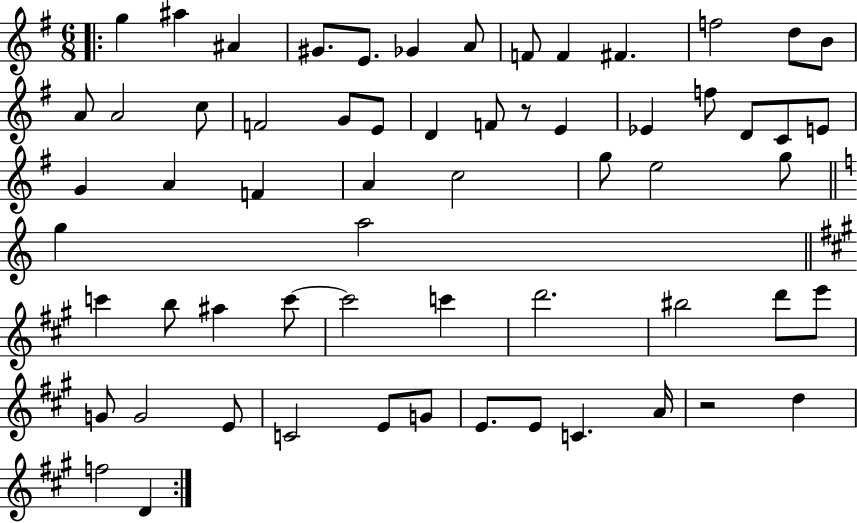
{
  \clef treble
  \numericTimeSignature
  \time 6/8
  \key g \major
  \repeat volta 2 { \bar ".|:" g''4 ais''4 ais'4 | gis'8. e'8. ges'4 a'8 | f'8 f'4 fis'4. | f''2 d''8 b'8 | \break a'8 a'2 c''8 | f'2 g'8 e'8 | d'4 f'8 r8 e'4 | ees'4 f''8 d'8 c'8 e'8 | \break g'4 a'4 f'4 | a'4 c''2 | g''8 e''2 g''8 | \bar "||" \break \key c \major g''4 a''2 | \bar "||" \break \key a \major c'''4 b''8 ais''4 c'''8~ | c'''2 c'''4 | d'''2. | bis''2 d'''8 e'''8 | \break g'8 g'2 e'8 | c'2 e'8 g'8 | e'8. e'8 c'4. a'16 | r2 d''4 | \break f''2 d'4 | }
}